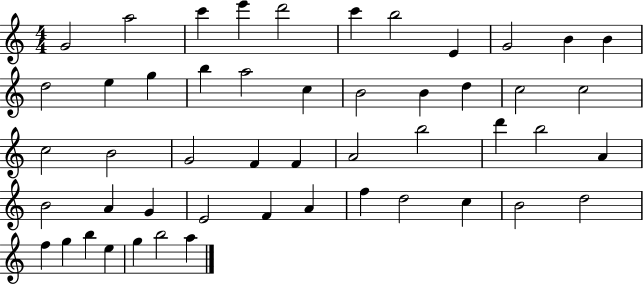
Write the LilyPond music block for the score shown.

{
  \clef treble
  \numericTimeSignature
  \time 4/4
  \key c \major
  g'2 a''2 | c'''4 e'''4 d'''2 | c'''4 b''2 e'4 | g'2 b'4 b'4 | \break d''2 e''4 g''4 | b''4 a''2 c''4 | b'2 b'4 d''4 | c''2 c''2 | \break c''2 b'2 | g'2 f'4 f'4 | a'2 b''2 | d'''4 b''2 a'4 | \break b'2 a'4 g'4 | e'2 f'4 a'4 | f''4 d''2 c''4 | b'2 d''2 | \break f''4 g''4 b''4 e''4 | g''4 b''2 a''4 | \bar "|."
}